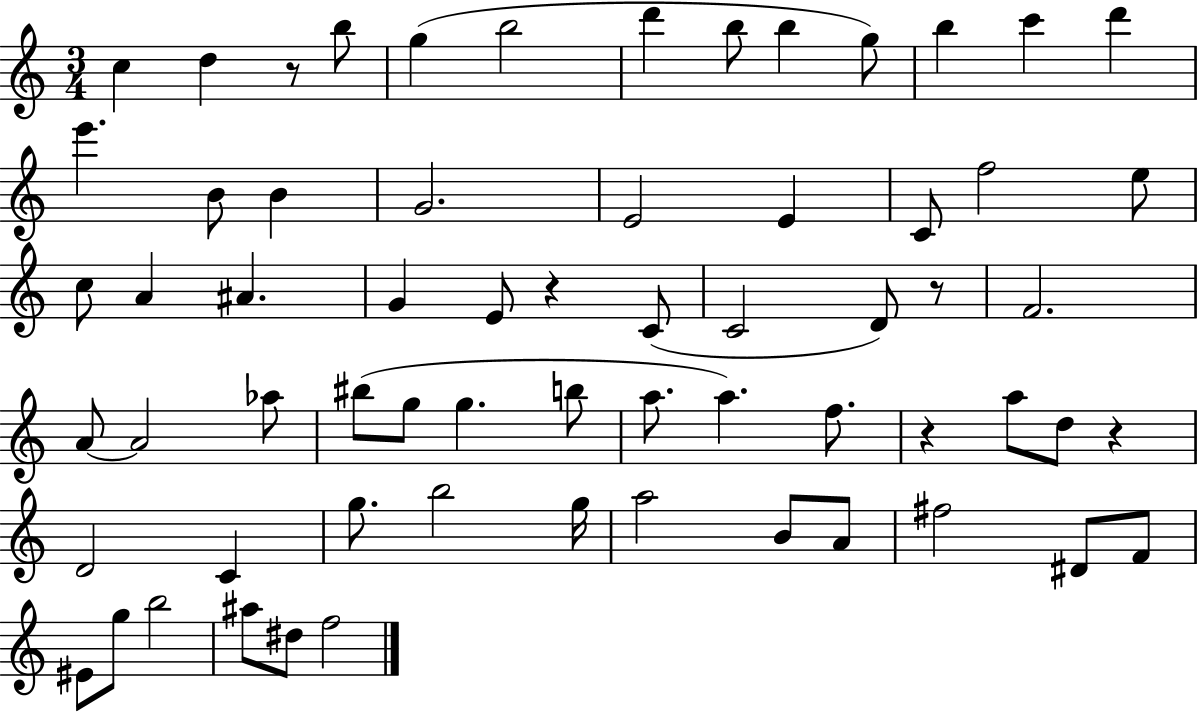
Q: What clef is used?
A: treble